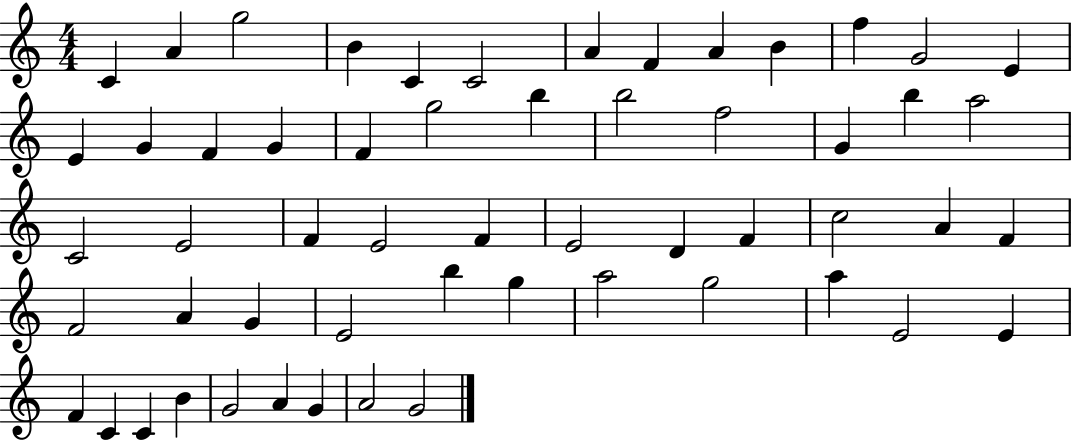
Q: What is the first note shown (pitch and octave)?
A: C4